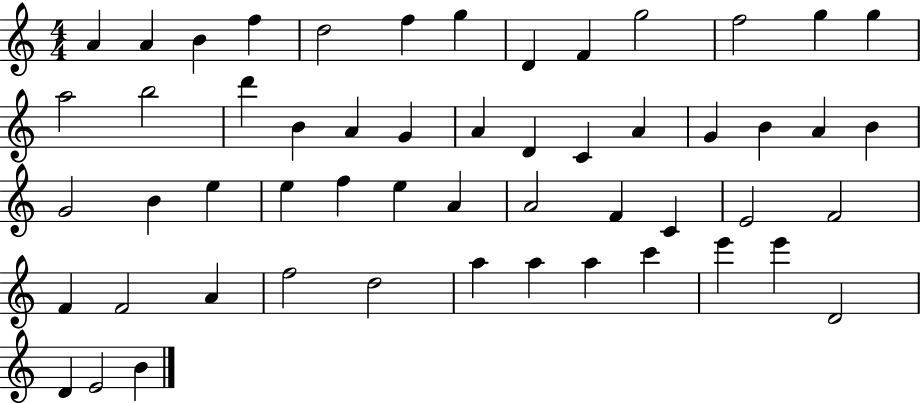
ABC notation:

X:1
T:
M:4/4
L:1/8
K:C
A2 A2 B2 f2 | d4 f2 g2 | D2 F2 g4 | f4 g2 g2 |
a4 b4 | d'2 B2 A2 G2 | A2 D2 C2 A2 | G2 B2 A2 B2 |
G4 B2 e2 | e2 f2 e2 A2 | A4 F2 C2 | E4 F4 |
F2 F4 A2 | f4 d4 | a2 a2 a2 c'2 | e'2 e'2 D4 |
D2 E4 B2 |]